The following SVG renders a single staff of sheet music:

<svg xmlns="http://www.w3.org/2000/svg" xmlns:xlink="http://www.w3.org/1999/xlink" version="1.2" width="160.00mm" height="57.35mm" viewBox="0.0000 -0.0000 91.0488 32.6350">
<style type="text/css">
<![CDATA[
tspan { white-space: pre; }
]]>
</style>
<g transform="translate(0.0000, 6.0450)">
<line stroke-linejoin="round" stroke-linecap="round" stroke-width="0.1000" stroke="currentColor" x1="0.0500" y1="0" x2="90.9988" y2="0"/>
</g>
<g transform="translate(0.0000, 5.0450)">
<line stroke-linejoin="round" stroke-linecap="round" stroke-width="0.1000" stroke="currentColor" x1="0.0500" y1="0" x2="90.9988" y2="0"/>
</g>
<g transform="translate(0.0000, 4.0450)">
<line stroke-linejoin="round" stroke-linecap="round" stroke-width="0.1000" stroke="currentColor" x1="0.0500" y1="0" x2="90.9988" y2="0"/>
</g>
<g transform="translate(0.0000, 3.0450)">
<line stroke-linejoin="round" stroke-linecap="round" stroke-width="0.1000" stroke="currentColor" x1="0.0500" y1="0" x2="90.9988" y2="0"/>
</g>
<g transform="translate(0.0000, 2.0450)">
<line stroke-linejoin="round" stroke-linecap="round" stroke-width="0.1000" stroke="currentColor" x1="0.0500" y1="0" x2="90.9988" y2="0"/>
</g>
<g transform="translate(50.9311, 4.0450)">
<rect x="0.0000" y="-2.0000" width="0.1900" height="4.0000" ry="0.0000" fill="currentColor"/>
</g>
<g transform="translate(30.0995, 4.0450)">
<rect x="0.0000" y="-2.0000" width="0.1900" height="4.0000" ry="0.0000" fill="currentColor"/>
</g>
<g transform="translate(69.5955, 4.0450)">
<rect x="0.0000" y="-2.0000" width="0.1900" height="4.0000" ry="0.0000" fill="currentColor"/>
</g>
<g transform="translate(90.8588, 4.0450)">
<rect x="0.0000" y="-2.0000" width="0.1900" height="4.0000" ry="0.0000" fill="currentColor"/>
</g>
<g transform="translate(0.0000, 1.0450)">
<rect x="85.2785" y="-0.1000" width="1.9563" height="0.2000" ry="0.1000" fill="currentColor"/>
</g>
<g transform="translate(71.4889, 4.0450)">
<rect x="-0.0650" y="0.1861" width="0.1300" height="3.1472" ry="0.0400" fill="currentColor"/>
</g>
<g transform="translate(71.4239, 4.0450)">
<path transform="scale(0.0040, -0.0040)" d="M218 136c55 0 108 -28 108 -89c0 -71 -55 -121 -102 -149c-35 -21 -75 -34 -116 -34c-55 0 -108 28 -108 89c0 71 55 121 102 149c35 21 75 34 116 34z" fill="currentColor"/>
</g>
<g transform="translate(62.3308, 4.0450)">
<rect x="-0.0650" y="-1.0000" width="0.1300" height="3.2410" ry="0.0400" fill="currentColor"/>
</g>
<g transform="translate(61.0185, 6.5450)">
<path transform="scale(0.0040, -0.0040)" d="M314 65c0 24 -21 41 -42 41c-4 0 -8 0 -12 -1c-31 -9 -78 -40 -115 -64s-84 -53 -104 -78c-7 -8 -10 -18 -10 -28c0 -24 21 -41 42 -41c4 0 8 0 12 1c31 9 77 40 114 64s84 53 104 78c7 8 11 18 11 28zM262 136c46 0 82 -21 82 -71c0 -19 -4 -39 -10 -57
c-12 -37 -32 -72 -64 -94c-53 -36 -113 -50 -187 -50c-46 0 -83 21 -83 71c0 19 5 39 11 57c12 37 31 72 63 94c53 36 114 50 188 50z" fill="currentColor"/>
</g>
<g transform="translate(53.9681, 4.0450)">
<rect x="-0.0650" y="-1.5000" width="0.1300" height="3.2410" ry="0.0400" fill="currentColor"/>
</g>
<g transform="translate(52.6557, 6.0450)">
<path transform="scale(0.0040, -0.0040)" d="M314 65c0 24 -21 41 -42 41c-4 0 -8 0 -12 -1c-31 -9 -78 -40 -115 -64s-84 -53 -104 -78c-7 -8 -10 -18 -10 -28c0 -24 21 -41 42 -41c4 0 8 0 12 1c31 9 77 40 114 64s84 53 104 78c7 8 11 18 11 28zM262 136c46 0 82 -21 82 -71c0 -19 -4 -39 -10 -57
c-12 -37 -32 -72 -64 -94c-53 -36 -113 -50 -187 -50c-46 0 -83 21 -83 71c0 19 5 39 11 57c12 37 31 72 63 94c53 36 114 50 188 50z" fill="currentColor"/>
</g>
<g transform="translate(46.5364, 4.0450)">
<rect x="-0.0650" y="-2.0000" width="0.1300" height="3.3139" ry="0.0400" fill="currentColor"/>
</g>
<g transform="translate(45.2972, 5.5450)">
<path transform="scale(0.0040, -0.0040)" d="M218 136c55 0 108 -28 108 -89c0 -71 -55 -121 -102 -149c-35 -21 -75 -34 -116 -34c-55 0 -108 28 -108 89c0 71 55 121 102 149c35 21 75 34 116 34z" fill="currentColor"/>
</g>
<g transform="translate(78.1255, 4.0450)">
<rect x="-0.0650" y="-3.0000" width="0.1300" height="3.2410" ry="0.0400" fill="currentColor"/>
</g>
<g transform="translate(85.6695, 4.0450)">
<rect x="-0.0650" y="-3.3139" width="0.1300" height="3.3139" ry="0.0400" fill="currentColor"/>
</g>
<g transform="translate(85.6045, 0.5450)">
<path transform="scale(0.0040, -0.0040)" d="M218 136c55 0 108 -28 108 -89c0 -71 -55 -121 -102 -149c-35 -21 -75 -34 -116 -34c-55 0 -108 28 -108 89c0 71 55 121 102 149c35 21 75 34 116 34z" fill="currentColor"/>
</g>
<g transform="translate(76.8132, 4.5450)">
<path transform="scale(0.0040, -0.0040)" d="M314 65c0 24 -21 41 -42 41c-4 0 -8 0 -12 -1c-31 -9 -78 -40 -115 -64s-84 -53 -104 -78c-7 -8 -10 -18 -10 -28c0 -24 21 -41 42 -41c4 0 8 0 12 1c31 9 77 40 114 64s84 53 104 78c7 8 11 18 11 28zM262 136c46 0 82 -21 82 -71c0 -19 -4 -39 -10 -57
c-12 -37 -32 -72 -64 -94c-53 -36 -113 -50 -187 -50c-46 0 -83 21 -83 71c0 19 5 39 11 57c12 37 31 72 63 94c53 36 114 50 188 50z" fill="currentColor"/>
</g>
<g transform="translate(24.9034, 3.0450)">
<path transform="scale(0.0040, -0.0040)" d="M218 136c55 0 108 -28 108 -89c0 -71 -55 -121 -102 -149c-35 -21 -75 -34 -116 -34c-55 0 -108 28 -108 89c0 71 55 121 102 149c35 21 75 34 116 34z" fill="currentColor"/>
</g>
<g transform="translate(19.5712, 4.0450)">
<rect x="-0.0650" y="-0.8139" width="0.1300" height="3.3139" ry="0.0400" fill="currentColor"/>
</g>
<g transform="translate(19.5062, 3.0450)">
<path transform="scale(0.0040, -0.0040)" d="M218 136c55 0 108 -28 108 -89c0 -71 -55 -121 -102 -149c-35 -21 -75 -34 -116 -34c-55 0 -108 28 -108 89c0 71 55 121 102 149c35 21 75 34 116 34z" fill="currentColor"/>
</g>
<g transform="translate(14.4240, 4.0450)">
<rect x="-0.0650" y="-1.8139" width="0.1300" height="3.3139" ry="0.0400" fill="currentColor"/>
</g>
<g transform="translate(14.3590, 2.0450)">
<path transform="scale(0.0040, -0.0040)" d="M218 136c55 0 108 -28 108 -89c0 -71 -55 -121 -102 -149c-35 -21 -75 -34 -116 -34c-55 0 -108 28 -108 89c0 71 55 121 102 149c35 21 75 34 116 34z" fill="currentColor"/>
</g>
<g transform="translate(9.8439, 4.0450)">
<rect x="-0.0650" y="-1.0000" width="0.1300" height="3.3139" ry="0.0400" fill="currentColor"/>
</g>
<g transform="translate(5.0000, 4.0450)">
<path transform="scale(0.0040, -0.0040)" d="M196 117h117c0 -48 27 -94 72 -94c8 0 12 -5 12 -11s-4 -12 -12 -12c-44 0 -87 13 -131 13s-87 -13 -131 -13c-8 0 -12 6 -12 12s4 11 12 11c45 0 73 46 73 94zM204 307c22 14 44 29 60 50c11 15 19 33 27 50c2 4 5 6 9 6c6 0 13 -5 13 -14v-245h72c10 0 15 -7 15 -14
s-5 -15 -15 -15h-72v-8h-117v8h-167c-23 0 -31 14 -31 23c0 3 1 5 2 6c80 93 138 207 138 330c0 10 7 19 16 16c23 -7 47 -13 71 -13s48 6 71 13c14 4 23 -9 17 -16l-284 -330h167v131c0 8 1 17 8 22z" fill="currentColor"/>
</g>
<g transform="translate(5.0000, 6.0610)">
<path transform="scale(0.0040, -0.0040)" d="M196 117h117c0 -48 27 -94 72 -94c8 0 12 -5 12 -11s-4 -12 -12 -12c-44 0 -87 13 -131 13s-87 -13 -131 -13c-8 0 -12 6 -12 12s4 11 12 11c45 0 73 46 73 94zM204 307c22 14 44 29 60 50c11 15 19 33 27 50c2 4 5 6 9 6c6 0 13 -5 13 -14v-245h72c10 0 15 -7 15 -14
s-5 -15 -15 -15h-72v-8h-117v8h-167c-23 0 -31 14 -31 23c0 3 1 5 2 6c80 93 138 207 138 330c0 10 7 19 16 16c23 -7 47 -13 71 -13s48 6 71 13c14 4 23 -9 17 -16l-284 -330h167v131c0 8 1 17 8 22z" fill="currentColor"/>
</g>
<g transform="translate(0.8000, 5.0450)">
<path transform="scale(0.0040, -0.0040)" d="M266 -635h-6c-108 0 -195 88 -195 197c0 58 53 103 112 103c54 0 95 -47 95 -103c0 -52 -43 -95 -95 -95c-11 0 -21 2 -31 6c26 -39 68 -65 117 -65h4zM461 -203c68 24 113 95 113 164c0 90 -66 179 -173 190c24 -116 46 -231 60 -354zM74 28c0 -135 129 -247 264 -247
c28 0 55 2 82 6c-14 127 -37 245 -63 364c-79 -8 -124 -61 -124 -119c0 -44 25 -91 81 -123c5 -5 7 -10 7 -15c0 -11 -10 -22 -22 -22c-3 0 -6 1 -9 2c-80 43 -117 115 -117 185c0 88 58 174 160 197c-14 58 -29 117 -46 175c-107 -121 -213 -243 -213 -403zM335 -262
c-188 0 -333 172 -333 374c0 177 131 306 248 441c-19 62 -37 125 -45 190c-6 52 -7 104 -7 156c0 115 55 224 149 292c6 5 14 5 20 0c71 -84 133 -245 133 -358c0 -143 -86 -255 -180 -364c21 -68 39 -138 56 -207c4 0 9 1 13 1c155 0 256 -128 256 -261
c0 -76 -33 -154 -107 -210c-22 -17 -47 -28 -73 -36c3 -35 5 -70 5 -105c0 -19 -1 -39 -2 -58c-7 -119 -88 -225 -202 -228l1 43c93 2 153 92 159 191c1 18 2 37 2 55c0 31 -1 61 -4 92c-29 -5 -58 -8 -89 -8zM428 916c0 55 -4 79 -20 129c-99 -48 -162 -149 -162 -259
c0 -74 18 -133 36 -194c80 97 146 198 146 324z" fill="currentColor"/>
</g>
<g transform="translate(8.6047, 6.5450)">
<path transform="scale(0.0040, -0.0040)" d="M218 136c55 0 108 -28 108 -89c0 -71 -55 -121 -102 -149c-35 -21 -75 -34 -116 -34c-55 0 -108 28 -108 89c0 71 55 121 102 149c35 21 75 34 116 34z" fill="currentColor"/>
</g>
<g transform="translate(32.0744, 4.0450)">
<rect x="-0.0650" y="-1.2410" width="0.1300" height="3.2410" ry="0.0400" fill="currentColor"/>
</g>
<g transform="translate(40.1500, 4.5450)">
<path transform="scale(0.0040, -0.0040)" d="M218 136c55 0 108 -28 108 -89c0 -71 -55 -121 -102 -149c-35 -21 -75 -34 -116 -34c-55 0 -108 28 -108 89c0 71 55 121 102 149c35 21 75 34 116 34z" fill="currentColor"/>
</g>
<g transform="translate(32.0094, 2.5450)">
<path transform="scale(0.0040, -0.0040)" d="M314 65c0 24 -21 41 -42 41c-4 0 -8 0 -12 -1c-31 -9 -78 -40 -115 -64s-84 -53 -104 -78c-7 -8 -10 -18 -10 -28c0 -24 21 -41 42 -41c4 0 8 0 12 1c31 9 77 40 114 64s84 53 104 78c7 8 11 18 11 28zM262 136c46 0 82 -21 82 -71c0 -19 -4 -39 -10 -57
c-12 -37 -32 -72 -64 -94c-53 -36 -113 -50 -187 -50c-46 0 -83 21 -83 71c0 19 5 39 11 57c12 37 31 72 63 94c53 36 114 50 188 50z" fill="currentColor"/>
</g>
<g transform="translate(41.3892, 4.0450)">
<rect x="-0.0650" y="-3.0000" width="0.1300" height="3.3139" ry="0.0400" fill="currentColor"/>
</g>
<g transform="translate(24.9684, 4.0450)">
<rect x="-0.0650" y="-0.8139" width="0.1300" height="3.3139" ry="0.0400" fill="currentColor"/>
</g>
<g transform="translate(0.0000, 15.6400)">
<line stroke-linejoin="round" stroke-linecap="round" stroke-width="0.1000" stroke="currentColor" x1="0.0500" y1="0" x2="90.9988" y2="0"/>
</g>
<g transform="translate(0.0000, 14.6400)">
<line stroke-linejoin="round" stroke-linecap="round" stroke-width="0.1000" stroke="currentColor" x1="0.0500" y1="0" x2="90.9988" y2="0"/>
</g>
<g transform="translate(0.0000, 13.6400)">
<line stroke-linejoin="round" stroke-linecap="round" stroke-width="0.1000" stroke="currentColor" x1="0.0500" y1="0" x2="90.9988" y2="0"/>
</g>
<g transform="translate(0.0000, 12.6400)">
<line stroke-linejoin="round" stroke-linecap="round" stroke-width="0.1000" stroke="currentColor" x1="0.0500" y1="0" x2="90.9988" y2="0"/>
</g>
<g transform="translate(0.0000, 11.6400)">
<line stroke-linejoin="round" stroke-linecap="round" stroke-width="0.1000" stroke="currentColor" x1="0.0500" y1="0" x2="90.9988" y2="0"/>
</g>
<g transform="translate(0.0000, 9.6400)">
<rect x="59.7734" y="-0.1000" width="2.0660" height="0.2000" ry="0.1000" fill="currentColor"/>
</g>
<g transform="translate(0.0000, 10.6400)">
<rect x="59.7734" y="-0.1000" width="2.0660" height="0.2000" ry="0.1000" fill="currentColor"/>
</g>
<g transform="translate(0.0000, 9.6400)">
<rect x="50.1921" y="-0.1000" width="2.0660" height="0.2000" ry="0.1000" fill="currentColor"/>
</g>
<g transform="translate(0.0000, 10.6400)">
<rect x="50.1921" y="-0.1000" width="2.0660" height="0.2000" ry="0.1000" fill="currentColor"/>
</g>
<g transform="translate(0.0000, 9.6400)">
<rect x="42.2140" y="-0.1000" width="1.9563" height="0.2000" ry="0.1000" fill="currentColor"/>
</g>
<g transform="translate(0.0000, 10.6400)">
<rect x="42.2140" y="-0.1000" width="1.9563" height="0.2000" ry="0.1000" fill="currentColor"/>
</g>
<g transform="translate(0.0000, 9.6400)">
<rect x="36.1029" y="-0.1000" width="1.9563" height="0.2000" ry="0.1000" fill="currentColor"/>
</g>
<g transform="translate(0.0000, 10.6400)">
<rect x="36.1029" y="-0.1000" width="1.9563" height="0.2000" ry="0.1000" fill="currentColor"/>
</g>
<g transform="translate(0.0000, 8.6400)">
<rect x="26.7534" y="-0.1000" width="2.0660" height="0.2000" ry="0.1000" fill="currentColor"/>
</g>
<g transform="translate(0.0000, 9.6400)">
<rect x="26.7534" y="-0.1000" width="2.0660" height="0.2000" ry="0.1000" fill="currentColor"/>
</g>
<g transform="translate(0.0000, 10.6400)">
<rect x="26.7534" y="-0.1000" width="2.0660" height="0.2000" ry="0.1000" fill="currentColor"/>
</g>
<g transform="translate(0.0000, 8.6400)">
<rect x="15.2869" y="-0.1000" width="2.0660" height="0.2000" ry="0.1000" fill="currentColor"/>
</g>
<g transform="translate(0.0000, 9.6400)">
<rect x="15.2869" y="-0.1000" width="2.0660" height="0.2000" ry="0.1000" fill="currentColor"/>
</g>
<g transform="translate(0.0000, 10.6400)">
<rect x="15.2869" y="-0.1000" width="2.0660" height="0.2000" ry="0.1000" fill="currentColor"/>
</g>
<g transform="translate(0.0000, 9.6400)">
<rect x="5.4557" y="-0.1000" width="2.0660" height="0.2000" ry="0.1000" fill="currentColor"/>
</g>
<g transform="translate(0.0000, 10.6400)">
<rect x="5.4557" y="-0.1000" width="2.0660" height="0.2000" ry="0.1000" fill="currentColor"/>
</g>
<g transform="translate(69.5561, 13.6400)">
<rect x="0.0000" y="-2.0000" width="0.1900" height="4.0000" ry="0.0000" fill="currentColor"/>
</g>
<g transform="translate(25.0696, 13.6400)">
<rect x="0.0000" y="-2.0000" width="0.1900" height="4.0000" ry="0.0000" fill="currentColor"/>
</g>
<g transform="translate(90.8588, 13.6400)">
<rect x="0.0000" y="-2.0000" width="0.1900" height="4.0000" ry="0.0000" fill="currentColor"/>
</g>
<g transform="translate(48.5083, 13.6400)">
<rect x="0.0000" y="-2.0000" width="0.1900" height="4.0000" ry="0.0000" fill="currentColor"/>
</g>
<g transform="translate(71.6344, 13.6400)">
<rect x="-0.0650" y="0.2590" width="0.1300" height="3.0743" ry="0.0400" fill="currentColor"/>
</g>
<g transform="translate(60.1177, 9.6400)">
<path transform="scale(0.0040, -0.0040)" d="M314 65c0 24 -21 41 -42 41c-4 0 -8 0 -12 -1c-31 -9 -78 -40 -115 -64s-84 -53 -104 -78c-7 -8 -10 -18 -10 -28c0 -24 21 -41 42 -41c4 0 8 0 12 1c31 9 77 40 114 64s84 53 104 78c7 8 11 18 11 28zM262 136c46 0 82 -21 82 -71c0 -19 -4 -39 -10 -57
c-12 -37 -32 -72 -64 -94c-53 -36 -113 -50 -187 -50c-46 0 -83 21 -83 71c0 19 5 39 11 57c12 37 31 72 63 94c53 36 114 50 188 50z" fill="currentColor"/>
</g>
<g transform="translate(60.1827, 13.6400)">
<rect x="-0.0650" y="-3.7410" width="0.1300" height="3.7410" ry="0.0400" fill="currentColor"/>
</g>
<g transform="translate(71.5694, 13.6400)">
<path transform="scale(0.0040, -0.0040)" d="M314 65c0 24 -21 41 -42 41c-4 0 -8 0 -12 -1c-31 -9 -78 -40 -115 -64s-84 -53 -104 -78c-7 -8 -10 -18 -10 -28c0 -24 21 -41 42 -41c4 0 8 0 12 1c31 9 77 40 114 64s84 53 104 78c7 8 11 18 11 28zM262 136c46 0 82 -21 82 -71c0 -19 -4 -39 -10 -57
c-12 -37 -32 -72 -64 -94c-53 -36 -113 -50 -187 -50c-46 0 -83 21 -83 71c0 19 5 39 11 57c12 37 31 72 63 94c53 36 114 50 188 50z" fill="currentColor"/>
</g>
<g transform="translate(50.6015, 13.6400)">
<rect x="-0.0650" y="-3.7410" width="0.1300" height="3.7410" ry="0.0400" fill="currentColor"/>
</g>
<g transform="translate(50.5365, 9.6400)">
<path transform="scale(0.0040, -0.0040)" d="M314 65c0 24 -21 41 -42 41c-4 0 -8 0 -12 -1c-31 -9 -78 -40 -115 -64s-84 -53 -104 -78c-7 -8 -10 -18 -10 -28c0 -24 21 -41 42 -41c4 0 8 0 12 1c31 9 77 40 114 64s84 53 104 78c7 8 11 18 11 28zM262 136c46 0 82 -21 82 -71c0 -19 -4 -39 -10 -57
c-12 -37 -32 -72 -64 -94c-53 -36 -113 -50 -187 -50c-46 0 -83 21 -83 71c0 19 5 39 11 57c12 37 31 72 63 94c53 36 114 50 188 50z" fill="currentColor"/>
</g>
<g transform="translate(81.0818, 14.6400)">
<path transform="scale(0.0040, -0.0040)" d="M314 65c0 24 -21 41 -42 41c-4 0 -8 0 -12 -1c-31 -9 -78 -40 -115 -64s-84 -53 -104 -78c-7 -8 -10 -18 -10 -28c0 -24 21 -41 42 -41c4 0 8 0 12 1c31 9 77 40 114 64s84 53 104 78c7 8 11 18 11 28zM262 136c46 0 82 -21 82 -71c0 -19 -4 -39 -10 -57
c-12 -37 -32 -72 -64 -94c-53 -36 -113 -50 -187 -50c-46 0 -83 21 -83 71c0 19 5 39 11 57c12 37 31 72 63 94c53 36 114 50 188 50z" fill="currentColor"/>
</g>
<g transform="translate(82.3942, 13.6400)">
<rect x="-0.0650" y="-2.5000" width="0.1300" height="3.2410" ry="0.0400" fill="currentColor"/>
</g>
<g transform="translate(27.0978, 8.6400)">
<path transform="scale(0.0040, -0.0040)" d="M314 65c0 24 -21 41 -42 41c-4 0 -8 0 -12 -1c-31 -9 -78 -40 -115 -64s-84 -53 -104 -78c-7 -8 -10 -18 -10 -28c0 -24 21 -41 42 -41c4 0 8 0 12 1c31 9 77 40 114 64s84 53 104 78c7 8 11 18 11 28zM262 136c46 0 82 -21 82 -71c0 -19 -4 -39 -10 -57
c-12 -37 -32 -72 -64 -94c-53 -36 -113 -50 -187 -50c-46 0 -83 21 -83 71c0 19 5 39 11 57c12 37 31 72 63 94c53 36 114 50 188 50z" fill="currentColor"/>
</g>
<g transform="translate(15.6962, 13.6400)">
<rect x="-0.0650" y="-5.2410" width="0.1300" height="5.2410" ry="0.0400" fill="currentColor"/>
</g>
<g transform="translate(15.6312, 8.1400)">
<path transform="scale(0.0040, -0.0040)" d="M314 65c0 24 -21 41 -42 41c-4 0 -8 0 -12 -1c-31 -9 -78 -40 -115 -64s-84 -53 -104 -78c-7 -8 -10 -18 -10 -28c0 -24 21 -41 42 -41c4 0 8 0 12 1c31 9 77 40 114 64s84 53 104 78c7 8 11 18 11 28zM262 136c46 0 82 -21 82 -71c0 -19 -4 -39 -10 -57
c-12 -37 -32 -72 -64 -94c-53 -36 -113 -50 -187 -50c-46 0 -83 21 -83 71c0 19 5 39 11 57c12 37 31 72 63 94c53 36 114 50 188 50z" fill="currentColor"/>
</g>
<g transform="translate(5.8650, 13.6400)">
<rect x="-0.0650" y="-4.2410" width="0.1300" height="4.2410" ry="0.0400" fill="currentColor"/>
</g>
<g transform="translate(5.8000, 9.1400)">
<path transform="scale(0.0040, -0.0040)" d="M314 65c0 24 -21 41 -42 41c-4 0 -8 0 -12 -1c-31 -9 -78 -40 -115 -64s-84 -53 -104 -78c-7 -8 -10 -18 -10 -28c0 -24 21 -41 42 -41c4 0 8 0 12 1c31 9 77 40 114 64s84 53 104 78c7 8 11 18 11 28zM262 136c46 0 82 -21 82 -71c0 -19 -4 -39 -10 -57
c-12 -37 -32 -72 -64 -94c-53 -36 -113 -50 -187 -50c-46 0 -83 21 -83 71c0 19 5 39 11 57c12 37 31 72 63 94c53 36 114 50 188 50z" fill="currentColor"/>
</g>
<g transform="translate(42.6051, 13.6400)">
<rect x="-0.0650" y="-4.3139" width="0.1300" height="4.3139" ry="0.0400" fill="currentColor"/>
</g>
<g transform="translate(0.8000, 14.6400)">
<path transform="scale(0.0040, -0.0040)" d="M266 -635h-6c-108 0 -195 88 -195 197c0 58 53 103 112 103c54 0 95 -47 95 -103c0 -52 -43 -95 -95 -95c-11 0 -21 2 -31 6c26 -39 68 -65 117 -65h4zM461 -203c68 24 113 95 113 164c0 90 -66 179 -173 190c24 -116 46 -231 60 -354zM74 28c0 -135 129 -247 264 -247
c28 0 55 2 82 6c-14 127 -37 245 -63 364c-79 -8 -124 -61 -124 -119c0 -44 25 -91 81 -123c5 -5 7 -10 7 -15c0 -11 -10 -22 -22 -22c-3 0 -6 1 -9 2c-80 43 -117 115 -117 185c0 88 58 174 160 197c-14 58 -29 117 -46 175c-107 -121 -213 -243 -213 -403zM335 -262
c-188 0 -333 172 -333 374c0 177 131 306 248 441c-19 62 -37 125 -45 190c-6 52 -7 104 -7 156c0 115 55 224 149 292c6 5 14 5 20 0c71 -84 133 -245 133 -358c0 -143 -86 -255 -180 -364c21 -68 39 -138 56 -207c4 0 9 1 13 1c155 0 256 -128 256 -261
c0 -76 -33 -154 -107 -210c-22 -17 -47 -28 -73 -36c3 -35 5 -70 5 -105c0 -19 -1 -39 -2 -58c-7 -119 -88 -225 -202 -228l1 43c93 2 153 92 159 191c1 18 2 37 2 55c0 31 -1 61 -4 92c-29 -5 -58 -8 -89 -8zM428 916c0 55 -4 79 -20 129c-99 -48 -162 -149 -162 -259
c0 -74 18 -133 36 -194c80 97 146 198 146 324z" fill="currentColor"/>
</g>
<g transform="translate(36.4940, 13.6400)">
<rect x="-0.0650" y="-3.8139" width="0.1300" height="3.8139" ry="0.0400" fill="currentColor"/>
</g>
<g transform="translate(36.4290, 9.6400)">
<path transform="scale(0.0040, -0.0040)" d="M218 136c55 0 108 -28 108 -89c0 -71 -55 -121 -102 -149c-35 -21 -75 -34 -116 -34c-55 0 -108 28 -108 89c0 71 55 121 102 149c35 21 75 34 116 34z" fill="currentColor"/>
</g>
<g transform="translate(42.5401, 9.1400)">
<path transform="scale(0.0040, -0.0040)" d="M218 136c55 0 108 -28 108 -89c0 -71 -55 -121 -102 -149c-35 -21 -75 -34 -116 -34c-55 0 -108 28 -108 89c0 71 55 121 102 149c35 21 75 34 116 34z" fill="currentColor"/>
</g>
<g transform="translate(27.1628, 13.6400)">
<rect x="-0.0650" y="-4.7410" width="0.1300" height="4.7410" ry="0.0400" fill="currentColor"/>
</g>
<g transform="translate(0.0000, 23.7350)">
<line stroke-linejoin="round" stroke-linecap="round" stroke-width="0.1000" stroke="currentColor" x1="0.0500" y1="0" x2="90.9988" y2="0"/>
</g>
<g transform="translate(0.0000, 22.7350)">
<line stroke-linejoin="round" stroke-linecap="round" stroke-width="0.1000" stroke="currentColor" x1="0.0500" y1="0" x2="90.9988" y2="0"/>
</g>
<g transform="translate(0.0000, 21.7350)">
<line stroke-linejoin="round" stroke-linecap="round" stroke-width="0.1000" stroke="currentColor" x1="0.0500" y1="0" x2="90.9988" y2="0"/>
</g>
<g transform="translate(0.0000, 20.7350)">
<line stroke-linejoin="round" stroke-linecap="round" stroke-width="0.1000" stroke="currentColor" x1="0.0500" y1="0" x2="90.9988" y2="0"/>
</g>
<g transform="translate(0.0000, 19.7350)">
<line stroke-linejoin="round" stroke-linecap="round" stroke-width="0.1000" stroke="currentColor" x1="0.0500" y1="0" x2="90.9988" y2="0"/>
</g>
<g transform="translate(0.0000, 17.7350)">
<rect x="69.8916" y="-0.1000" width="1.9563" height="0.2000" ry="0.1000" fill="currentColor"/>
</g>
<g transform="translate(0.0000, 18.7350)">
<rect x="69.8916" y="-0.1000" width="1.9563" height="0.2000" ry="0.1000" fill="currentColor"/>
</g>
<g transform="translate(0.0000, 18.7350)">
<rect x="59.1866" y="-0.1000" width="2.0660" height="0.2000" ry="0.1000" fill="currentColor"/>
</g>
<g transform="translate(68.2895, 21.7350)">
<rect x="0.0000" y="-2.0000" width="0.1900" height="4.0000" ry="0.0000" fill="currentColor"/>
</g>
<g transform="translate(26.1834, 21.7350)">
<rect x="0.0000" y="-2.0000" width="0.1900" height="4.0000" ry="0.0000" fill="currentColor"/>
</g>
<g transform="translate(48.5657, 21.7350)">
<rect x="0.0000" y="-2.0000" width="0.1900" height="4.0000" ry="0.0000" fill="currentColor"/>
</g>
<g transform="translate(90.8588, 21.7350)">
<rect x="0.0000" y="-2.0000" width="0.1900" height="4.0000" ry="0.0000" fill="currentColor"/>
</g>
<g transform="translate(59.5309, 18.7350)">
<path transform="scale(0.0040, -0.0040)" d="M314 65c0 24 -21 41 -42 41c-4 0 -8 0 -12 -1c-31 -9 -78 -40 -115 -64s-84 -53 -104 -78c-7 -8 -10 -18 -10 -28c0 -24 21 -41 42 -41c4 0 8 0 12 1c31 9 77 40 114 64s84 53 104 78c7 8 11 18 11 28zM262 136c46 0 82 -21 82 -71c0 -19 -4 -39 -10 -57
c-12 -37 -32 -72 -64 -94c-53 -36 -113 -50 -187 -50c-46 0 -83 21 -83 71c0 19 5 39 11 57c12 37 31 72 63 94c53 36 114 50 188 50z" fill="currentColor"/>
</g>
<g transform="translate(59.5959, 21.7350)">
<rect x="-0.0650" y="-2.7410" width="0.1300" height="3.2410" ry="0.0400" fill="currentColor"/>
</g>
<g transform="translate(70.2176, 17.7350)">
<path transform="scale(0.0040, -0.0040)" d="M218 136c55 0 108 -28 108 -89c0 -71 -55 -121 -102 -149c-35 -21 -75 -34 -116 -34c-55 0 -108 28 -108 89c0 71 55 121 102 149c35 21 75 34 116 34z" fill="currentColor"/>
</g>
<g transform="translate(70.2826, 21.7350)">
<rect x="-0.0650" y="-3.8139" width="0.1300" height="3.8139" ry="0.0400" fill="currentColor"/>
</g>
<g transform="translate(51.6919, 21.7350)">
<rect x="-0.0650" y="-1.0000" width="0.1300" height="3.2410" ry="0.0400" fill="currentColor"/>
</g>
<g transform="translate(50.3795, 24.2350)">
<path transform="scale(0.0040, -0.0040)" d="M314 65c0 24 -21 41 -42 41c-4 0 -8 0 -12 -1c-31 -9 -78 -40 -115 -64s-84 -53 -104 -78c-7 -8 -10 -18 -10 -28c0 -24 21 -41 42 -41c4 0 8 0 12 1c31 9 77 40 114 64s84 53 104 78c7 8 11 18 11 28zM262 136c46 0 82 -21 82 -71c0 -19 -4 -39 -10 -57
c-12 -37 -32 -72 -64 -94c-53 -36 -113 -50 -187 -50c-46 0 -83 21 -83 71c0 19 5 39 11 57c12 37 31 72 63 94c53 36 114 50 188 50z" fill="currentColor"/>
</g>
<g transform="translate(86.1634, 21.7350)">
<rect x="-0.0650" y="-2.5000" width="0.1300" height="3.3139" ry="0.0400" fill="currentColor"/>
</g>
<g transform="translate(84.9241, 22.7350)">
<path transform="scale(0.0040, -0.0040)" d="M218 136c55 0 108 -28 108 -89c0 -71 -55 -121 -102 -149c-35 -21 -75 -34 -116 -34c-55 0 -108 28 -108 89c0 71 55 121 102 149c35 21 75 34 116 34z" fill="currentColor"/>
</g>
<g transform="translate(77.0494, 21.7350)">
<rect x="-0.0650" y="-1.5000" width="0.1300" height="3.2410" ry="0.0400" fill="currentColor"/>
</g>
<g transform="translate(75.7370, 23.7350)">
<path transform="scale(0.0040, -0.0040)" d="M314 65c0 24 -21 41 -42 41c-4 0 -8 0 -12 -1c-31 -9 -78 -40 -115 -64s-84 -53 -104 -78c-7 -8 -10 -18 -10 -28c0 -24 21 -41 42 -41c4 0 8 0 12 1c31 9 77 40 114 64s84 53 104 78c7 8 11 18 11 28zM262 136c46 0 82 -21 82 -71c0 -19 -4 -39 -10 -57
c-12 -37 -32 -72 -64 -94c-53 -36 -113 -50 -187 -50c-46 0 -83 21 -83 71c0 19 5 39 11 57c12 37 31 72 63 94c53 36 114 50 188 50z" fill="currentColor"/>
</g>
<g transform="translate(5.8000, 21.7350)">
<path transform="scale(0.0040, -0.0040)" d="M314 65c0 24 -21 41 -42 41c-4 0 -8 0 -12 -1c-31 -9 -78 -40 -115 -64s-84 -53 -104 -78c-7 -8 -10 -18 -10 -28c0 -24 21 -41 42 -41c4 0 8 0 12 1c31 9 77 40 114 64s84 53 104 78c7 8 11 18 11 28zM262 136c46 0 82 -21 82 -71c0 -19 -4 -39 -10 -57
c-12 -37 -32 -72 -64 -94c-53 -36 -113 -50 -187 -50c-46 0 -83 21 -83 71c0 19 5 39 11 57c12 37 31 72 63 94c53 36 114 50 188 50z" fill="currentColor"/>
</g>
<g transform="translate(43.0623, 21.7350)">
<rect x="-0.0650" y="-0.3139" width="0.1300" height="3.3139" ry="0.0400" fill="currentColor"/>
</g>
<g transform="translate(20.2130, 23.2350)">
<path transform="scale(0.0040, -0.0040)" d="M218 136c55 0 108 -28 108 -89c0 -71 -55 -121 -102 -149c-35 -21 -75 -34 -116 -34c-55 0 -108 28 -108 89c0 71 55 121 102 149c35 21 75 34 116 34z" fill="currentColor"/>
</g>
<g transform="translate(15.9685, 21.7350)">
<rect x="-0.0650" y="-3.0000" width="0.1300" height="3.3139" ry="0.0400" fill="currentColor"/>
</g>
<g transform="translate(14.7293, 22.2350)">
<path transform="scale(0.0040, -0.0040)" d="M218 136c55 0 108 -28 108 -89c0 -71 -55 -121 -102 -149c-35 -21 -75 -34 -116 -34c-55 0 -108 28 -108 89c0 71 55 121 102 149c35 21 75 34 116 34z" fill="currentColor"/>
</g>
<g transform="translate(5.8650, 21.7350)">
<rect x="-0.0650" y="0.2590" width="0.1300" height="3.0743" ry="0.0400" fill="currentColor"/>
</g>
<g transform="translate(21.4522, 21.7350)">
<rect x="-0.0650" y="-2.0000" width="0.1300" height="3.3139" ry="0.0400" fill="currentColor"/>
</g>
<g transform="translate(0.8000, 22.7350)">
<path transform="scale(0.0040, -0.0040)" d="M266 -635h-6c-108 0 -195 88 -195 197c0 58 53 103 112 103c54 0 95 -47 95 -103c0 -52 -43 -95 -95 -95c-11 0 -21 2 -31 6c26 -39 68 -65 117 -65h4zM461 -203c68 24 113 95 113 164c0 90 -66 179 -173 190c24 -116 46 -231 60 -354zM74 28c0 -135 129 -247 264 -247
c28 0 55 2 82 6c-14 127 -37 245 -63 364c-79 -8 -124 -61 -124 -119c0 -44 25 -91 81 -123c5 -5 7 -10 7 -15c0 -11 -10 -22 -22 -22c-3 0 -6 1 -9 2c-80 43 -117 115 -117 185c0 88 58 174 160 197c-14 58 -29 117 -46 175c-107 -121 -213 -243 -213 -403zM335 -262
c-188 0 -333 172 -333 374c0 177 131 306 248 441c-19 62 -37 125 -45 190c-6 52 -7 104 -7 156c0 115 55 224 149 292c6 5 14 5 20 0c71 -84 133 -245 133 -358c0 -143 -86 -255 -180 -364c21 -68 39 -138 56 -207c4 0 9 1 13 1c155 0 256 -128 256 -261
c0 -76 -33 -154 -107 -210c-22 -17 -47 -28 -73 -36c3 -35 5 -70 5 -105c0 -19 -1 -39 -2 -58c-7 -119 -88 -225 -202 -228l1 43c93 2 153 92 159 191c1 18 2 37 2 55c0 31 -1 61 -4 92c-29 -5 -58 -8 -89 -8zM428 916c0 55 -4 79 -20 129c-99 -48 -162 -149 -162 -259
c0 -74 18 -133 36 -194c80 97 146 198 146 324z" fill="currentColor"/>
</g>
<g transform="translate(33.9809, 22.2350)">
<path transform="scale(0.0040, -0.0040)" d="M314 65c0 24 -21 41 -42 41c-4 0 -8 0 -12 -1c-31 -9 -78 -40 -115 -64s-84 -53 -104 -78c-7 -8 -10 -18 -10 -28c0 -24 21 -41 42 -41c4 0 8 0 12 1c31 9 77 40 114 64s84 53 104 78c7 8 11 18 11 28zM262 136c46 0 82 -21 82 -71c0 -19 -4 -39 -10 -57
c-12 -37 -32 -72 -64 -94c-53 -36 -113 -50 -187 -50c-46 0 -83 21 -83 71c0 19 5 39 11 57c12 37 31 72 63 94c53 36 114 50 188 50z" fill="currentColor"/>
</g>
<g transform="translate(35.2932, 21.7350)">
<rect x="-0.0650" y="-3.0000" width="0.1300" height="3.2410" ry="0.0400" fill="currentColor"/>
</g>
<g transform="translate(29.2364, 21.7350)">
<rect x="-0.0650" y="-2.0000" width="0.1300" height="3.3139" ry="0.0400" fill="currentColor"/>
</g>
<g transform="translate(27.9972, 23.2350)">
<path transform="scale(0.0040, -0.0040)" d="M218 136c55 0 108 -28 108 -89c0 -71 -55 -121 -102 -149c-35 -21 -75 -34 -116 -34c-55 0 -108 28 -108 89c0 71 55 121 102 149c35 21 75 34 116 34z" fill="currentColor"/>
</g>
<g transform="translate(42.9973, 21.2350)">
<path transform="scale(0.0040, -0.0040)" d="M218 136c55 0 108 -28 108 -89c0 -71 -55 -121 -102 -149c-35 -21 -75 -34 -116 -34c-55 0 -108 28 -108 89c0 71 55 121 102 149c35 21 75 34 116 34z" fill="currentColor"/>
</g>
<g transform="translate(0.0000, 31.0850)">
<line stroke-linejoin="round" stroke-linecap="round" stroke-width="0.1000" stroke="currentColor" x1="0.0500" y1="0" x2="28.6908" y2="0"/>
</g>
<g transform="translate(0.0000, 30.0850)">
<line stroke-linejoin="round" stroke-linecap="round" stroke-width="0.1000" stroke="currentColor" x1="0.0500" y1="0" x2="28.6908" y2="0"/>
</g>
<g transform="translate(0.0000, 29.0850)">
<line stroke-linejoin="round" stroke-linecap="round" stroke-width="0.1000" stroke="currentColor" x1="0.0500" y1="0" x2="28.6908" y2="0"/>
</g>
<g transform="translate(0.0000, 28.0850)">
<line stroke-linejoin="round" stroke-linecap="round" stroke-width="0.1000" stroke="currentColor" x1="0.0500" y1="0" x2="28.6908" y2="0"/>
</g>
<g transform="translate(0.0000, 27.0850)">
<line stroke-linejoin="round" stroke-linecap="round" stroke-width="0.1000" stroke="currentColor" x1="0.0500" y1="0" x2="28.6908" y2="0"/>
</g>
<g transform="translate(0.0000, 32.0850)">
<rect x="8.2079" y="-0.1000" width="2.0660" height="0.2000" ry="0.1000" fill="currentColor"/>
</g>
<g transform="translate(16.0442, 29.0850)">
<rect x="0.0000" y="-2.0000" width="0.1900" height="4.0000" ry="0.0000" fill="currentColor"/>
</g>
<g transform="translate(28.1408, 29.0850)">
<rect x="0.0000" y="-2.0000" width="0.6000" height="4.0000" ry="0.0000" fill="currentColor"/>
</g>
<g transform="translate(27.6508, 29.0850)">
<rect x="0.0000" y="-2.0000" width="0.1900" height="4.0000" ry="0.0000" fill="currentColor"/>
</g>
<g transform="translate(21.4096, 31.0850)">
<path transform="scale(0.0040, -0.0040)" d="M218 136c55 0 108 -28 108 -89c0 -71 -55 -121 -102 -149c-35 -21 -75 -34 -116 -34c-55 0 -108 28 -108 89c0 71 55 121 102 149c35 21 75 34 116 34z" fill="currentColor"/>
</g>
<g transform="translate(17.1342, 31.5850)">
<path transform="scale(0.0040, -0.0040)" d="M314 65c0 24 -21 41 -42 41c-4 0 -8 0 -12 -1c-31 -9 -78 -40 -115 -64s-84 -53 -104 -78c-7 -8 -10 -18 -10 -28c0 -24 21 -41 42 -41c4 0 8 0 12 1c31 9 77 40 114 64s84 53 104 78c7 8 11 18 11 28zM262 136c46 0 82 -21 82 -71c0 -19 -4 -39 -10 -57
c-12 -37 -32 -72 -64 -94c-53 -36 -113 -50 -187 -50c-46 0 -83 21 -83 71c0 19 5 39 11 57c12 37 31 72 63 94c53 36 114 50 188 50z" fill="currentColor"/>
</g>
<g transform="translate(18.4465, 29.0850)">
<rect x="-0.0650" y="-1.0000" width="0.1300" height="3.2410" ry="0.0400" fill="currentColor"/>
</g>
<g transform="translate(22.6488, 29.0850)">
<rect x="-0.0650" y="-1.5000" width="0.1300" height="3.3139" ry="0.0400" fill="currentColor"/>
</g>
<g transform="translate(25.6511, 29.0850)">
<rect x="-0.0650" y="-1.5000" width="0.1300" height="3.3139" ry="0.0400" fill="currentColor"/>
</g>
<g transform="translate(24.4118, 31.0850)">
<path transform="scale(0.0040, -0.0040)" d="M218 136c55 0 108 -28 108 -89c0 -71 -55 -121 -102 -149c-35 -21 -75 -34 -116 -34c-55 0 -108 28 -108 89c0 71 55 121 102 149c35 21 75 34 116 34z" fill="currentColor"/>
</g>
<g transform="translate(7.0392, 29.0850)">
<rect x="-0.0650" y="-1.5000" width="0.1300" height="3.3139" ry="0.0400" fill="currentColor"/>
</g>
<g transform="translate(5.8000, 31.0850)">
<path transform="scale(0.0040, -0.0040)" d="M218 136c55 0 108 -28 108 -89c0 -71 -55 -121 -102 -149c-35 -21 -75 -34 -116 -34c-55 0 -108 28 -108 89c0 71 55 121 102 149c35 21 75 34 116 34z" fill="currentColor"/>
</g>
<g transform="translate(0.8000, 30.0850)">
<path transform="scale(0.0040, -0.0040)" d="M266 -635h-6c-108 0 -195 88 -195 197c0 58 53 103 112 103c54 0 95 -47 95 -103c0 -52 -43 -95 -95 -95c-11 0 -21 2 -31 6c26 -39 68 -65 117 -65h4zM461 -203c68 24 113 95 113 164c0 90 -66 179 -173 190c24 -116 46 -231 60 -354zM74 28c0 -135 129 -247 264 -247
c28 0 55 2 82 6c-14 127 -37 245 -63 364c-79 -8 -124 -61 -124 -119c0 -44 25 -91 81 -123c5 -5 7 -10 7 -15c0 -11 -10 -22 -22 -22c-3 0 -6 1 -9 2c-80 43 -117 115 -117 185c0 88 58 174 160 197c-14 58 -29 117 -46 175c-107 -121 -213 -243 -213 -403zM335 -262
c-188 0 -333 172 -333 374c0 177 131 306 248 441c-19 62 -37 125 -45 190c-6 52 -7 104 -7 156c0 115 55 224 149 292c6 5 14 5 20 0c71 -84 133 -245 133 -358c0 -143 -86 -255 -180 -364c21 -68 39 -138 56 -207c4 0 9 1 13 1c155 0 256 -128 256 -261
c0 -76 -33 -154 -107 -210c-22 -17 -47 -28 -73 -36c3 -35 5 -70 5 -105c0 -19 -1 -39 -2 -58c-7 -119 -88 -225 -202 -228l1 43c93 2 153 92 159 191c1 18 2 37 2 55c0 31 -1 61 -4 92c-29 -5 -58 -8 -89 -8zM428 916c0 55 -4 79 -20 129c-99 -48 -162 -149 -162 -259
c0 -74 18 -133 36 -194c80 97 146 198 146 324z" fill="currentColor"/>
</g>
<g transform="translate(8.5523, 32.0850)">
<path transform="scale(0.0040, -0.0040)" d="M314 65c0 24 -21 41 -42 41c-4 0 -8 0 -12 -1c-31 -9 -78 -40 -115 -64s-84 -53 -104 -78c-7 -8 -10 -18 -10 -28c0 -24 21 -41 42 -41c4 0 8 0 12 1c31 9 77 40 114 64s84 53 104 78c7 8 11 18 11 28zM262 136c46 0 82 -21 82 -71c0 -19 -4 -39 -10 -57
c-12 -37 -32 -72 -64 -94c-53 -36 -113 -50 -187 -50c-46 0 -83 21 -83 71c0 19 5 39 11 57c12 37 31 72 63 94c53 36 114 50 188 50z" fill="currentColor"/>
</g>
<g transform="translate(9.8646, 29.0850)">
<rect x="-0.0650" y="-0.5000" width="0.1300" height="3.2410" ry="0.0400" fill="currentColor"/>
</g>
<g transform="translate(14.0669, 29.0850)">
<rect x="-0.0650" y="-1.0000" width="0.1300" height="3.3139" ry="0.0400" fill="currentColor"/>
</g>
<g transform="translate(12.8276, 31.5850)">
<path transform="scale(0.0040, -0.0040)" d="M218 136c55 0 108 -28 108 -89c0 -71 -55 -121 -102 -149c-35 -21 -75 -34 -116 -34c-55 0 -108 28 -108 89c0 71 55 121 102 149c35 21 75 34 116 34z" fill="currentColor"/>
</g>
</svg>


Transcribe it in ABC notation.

X:1
T:
M:4/4
L:1/8
K:C
D2 f2 d2 d2 | e4 A2 F2 | E4 D4 | B2 A4 b2 |
d'4 f'4 | e'4 c'2 d'2 | c'4 c'4 | B4 G4 |
B4 A2 F2 | F2 A4 c2 | D4 a4 | c'2 E4 G2 |
E2 C4 D2 | D4 E2 E2 |]